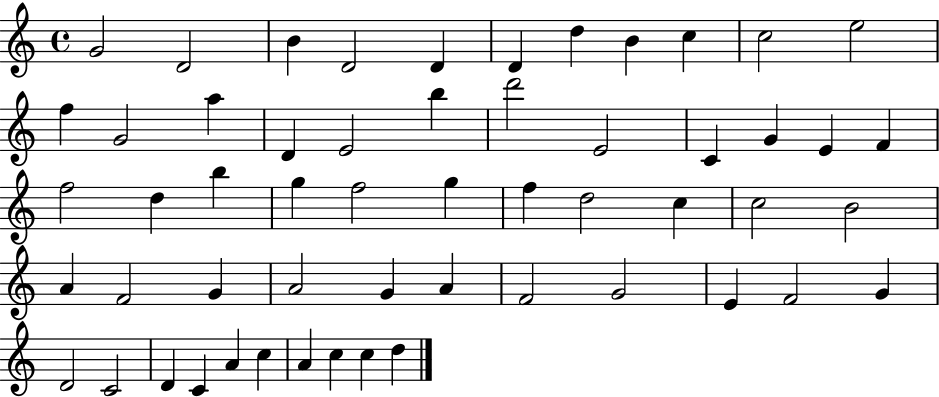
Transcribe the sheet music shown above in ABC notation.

X:1
T:
M:C
L:1/8
K:C
G4 D4 | B2 D4 D2 | D2 d2 B2 c2 | c4 e4 |
f2 G4 a2 | D2 E4 b2 | d'4 E4 | C2 G2 E2 F2 |
f4 d2 b2 | g2 f4 g2 | f2 d4 c2 | c4 B4 |
A2 F4 G2 | A4 G2 A2 | F4 G4 | E2 F4 G2 |
D4 C4 | D2 C2 A2 c2 | A2 c2 c2 d2 |]